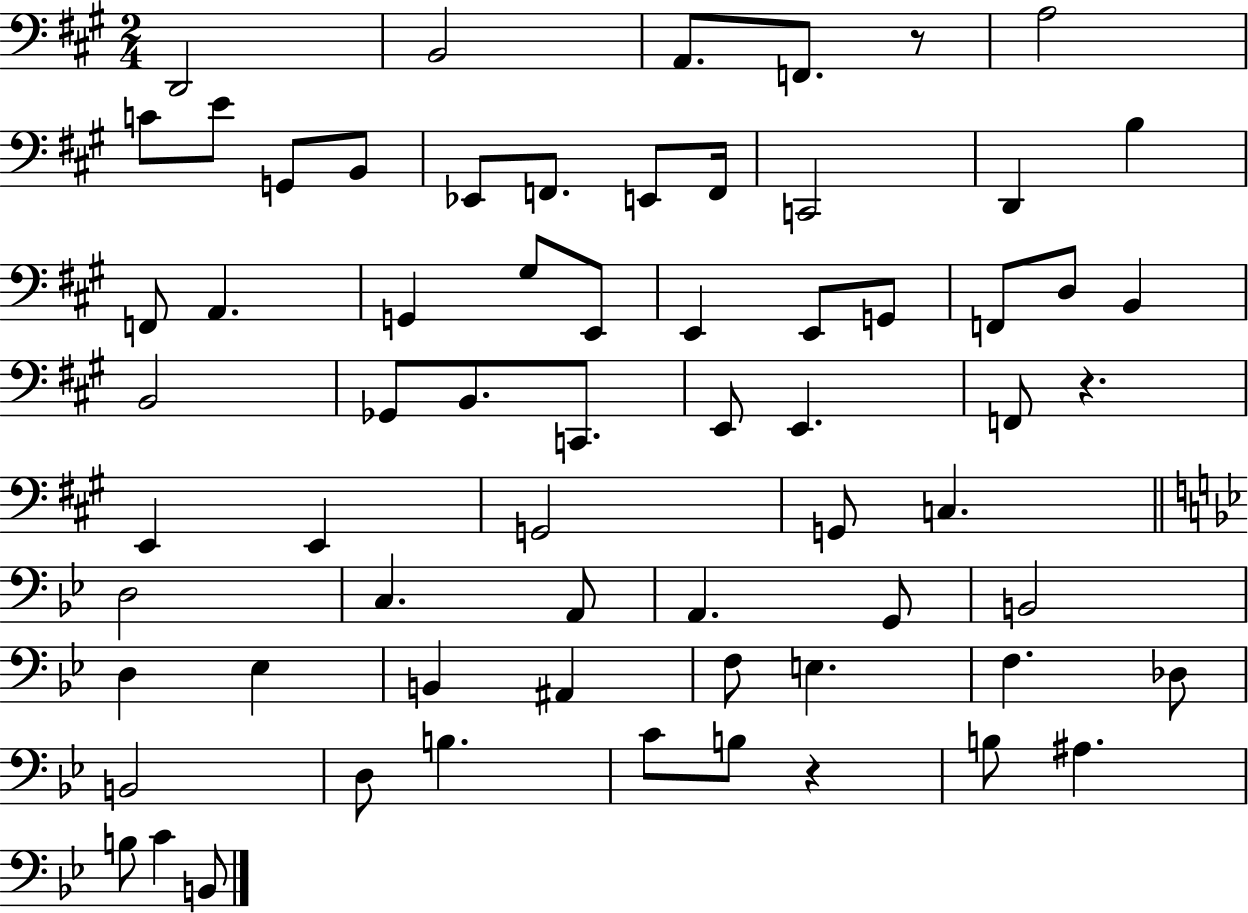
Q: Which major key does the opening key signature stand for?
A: A major